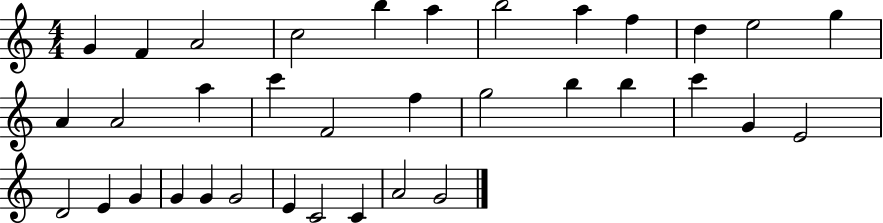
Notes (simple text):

G4/q F4/q A4/h C5/h B5/q A5/q B5/h A5/q F5/q D5/q E5/h G5/q A4/q A4/h A5/q C6/q F4/h F5/q G5/h B5/q B5/q C6/q G4/q E4/h D4/h E4/q G4/q G4/q G4/q G4/h E4/q C4/h C4/q A4/h G4/h